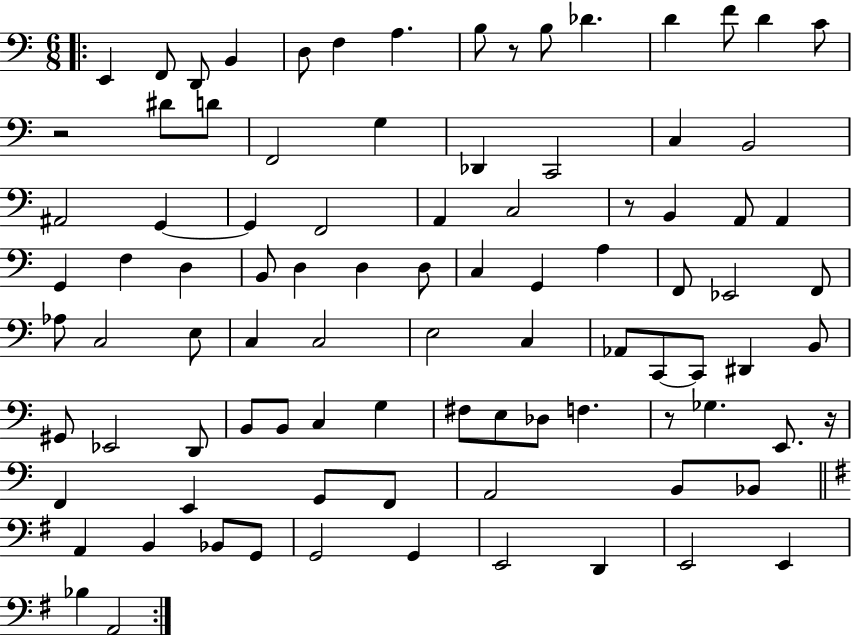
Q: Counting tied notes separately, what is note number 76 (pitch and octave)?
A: Bb2